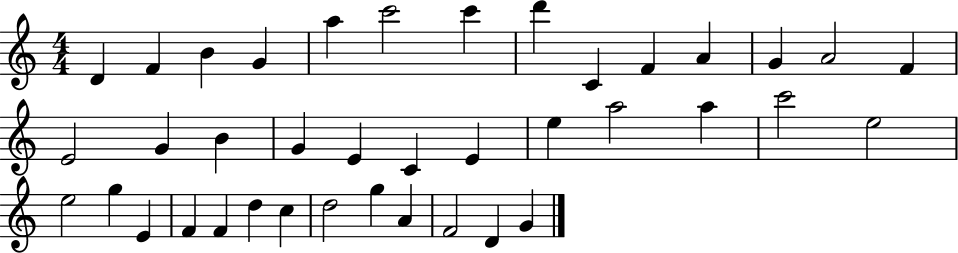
{
  \clef treble
  \numericTimeSignature
  \time 4/4
  \key c \major
  d'4 f'4 b'4 g'4 | a''4 c'''2 c'''4 | d'''4 c'4 f'4 a'4 | g'4 a'2 f'4 | \break e'2 g'4 b'4 | g'4 e'4 c'4 e'4 | e''4 a''2 a''4 | c'''2 e''2 | \break e''2 g''4 e'4 | f'4 f'4 d''4 c''4 | d''2 g''4 a'4 | f'2 d'4 g'4 | \break \bar "|."
}